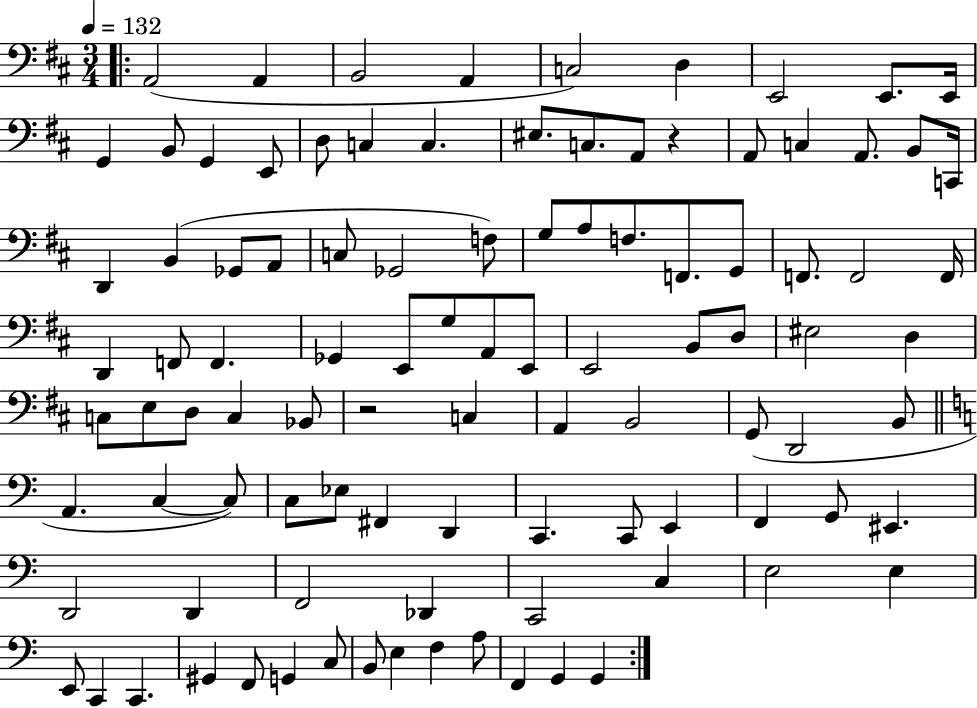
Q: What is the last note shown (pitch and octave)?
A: G2